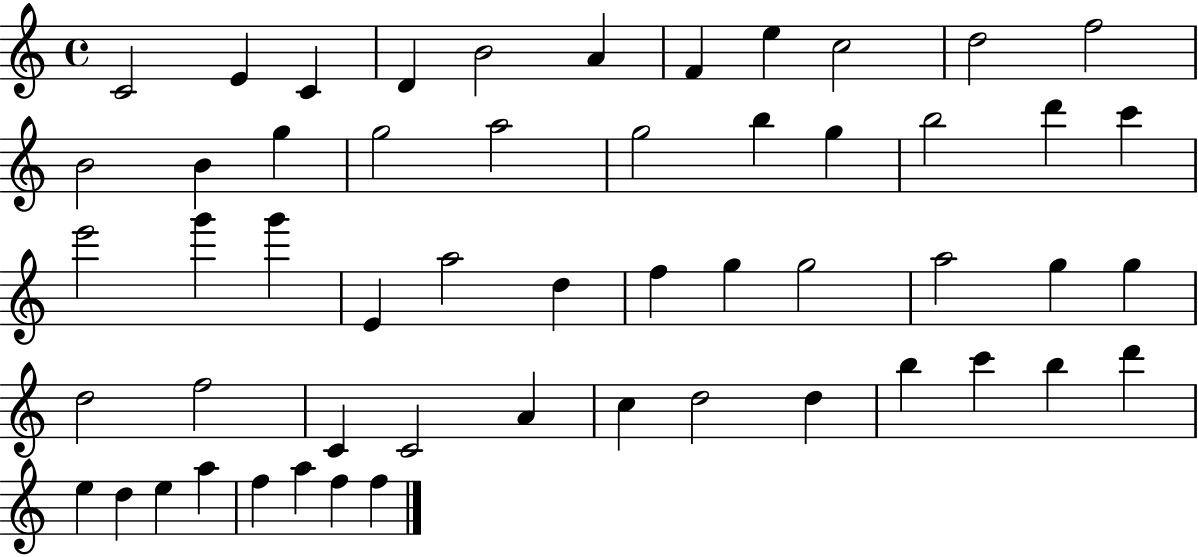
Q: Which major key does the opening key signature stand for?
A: C major